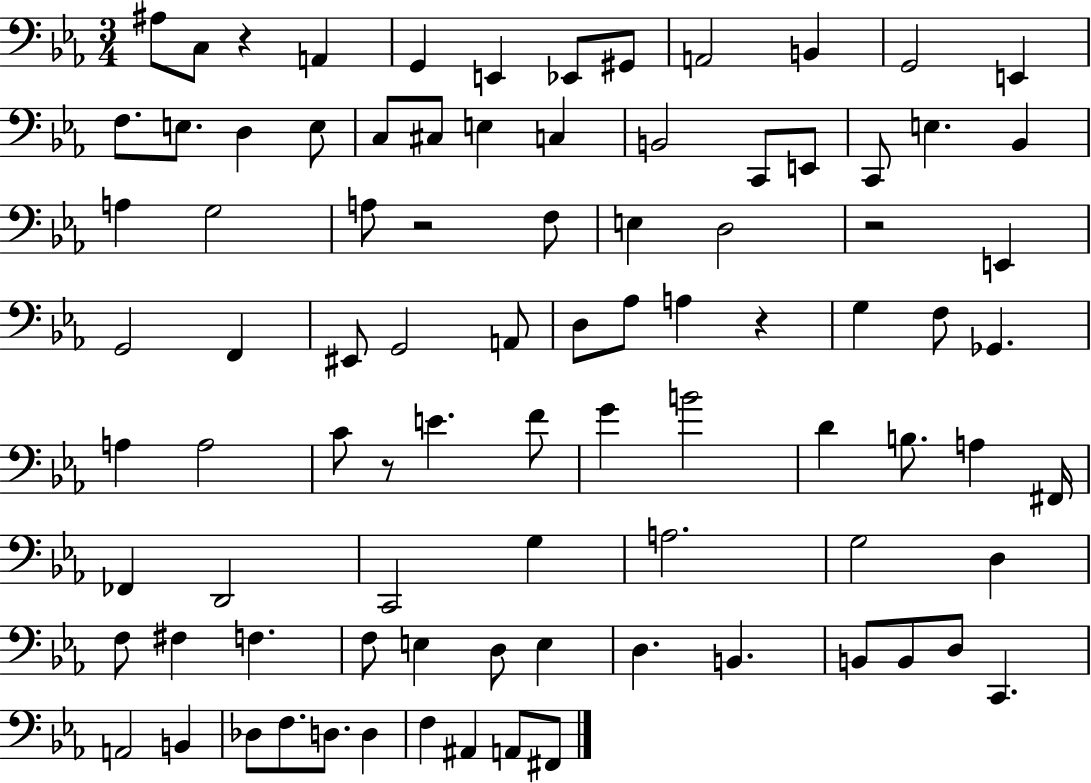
X:1
T:
M:3/4
L:1/8
K:Eb clef=bass
^A, C, z2 =A,,2 | G,,2 =E,,2 _E,, ^G,, | =A,,4 =B,,2 | G,,4 =E,,2 |
F,3/2 =E,3/2 D,2 =E, | C, ^C, =E,2 =C,2 | =B,,4 C,, =E,, | C,, =E,3 B,,2 |
=A,2 G,4 | =A, z4 F, | =E,2 D,4 | z4 =E,,2 |
G,,4 F,,2 | ^E,, G,,4 =A,, | D, A, =A,2 z2 | G,2 F, _G,,3 |
=A,2 =A,4 | C z =E3 F | G2 =B4 | D2 =B,3/2 =A,2 ^F,,/2 |
_F,,2 D,,4 | C,,4 G,2 | =A,6 | G,4 D,2 |
F, ^F,2 =F,3 | F, =E,2 D, =E,2 | D,3 =B,,3 | =B,, =B,, D, C,,3 |
=A,,4 =B,,2 | _D, F,3/2 =D,3/2 =D,2 | F,2 ^A,,2 =A,, ^F,, |]